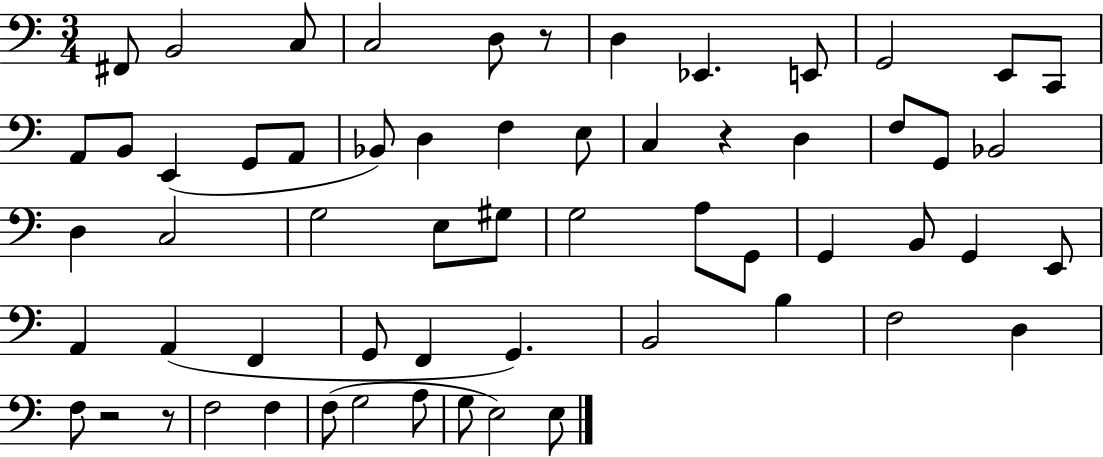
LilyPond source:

{
  \clef bass
  \numericTimeSignature
  \time 3/4
  \key c \major
  fis,8 b,2 c8 | c2 d8 r8 | d4 ees,4. e,8 | g,2 e,8 c,8 | \break a,8 b,8 e,4( g,8 a,8 | bes,8) d4 f4 e8 | c4 r4 d4 | f8 g,8 bes,2 | \break d4 c2 | g2 e8 gis8 | g2 a8 g,8 | g,4 b,8 g,4 e,8 | \break a,4 a,4( f,4 | g,8 f,4 g,4.) | b,2 b4 | f2 d4 | \break f8 r2 r8 | f2 f4 | f8( g2 a8 | g8 e2) e8 | \break \bar "|."
}